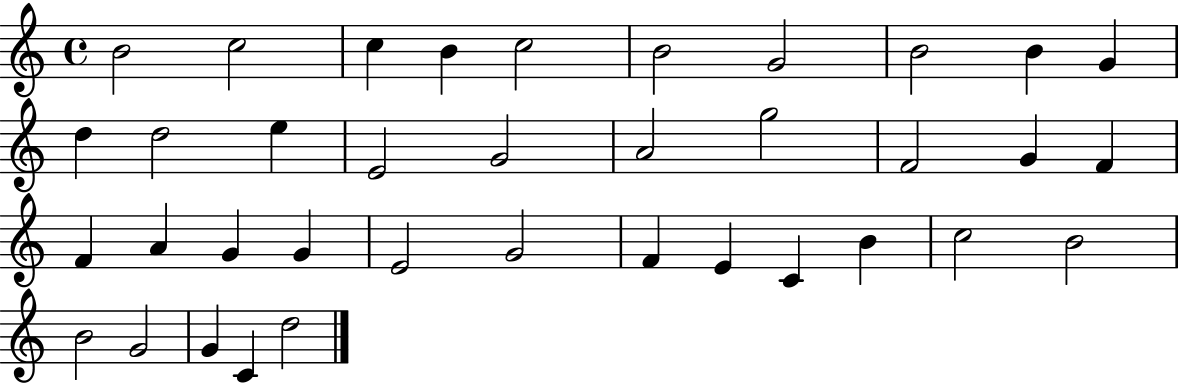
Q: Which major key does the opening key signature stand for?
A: C major